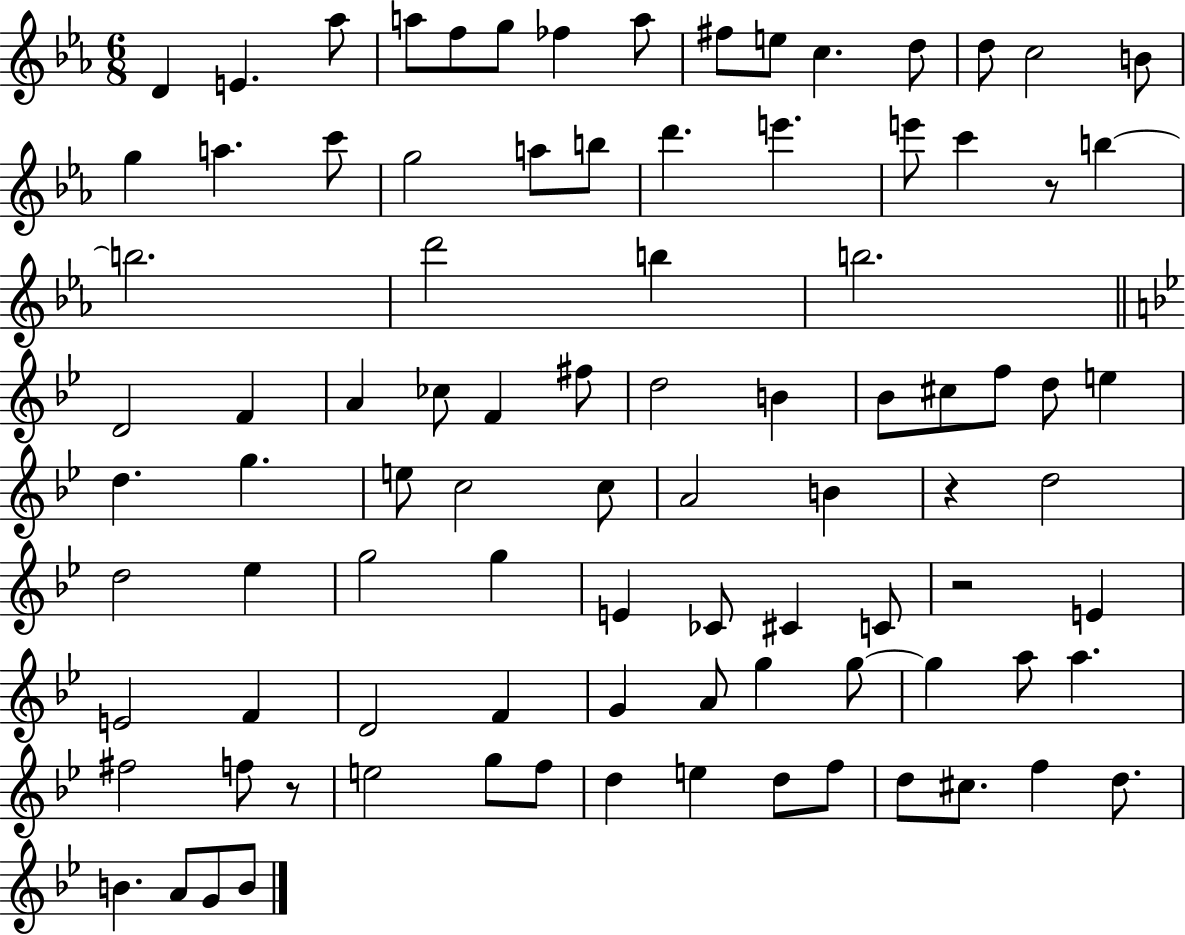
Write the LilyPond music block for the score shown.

{
  \clef treble
  \numericTimeSignature
  \time 6/8
  \key ees \major
  d'4 e'4. aes''8 | a''8 f''8 g''8 fes''4 a''8 | fis''8 e''8 c''4. d''8 | d''8 c''2 b'8 | \break g''4 a''4. c'''8 | g''2 a''8 b''8 | d'''4. e'''4. | e'''8 c'''4 r8 b''4~ | \break b''2. | d'''2 b''4 | b''2. | \bar "||" \break \key g \minor d'2 f'4 | a'4 ces''8 f'4 fis''8 | d''2 b'4 | bes'8 cis''8 f''8 d''8 e''4 | \break d''4. g''4. | e''8 c''2 c''8 | a'2 b'4 | r4 d''2 | \break d''2 ees''4 | g''2 g''4 | e'4 ces'8 cis'4 c'8 | r2 e'4 | \break e'2 f'4 | d'2 f'4 | g'4 a'8 g''4 g''8~ | g''4 a''8 a''4. | \break fis''2 f''8 r8 | e''2 g''8 f''8 | d''4 e''4 d''8 f''8 | d''8 cis''8. f''4 d''8. | \break b'4. a'8 g'8 b'8 | \bar "|."
}